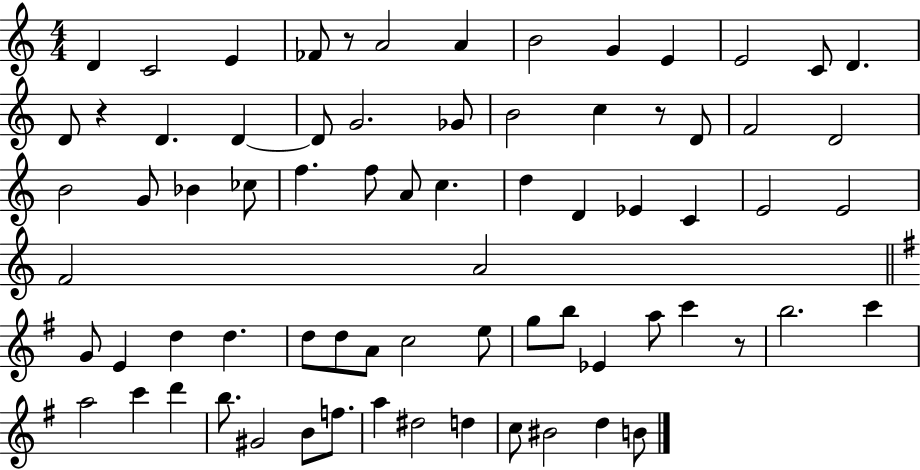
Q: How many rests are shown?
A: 4